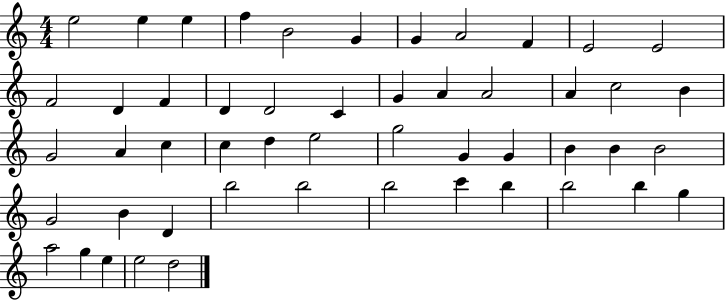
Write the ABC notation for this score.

X:1
T:
M:4/4
L:1/8
K:C
e4 e2 e2 | f2 B4 G2 | G2 A4 F2 | E4 E4 |
F4 D2 F2 | D2 D4 C2 | G2 A2 A4 | A2 c4 B2 |
G4 A2 c2 | c2 d2 e4 | g4 G2 G2 | B2 B2 B4 |
G4 B2 D2 | b4 b4 | b4 c'2 b2 | b4 b2 g2 |
a4 g2 e2 | e4 d4 |]